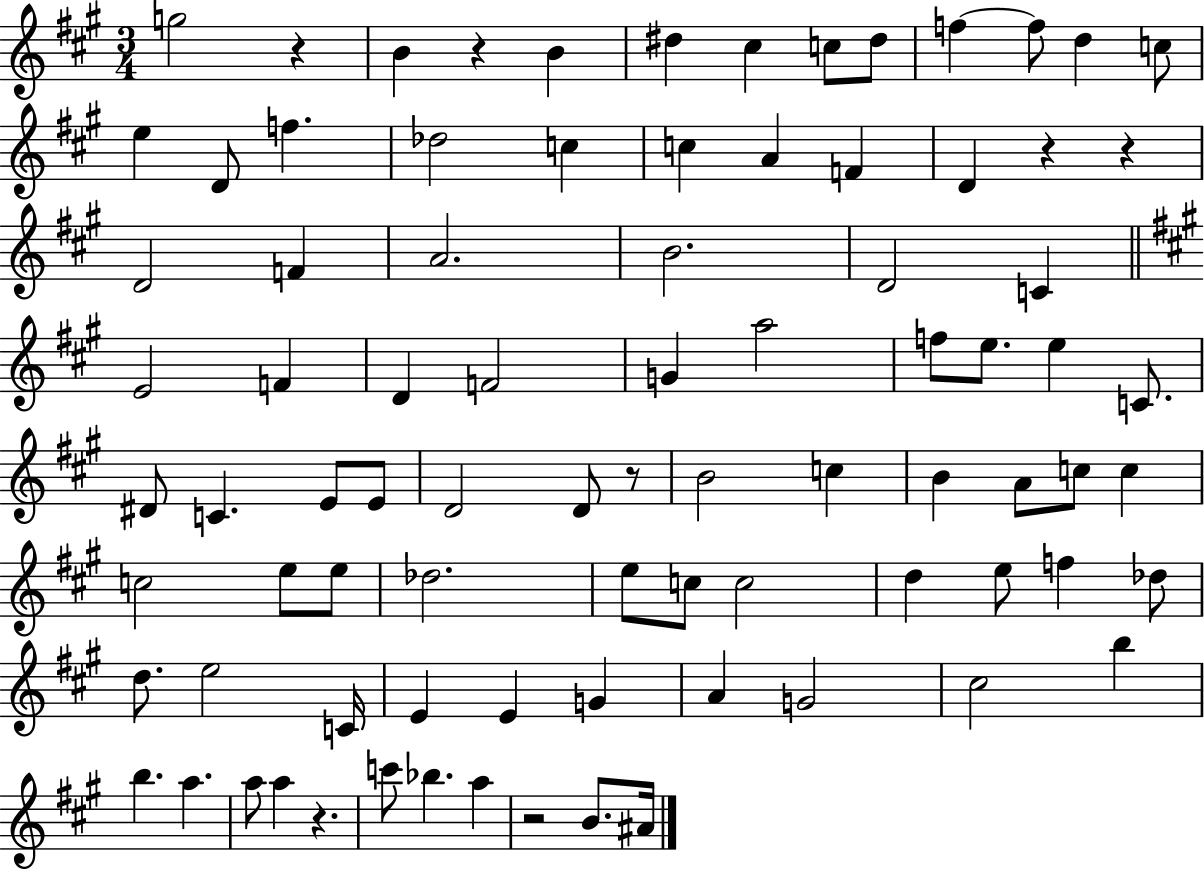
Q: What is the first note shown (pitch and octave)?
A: G5